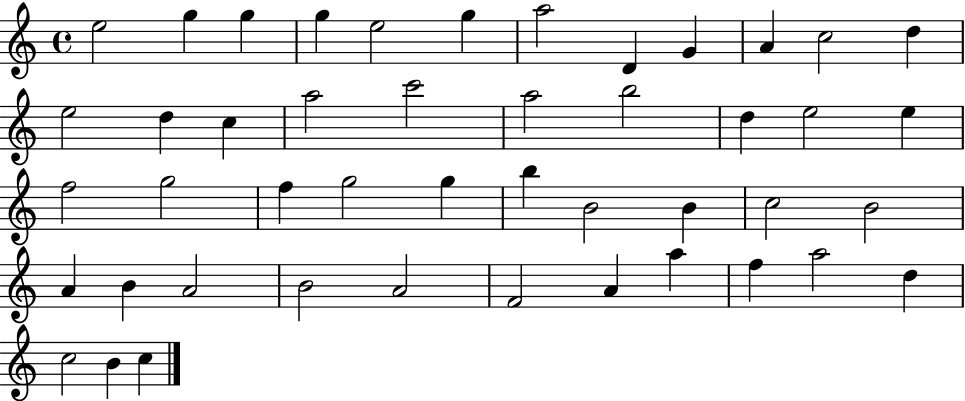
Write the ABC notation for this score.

X:1
T:
M:C
L:1/8
K:C
e4 g2 g2 | g2 e4 g2 | a4 D2 G2 | A2 c4 d2 |
e4 d2 c2 | a4 c'4 | a4 b4 | d2 e4 e2 |
f4 g4 | f2 g4 g2 | b2 B4 B2 | c4 B4 |
A2 B2 A4 | B4 A4 | F4 A2 a2 | f2 a4 d2 |
c4 B2 c2 |]